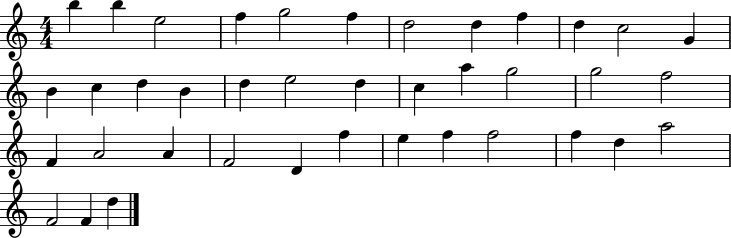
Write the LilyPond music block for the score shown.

{
  \clef treble
  \numericTimeSignature
  \time 4/4
  \key c \major
  b''4 b''4 e''2 | f''4 g''2 f''4 | d''2 d''4 f''4 | d''4 c''2 g'4 | \break b'4 c''4 d''4 b'4 | d''4 e''2 d''4 | c''4 a''4 g''2 | g''2 f''2 | \break f'4 a'2 a'4 | f'2 d'4 f''4 | e''4 f''4 f''2 | f''4 d''4 a''2 | \break f'2 f'4 d''4 | \bar "|."
}